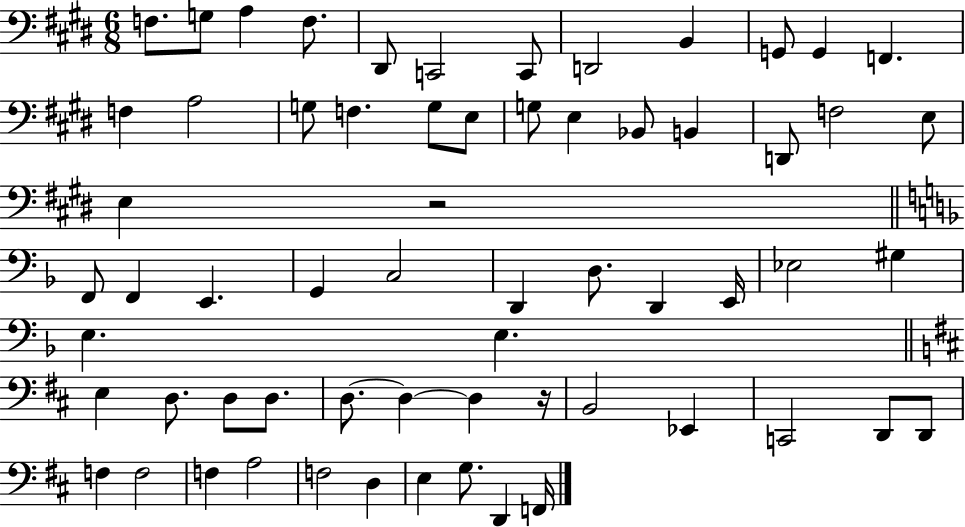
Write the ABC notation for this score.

X:1
T:
M:6/8
L:1/8
K:E clef=bass
=F,3/2 =G, A,2 =F,3/2 | D,, =C,,4 =C,, | =D,,4 B,,2 | =G,, =G,,2 =F,,3 |
=F,2 A,4 | =G, =F,3 =G, E, | =G, E,2 _B,, =B,,2 | =D,, =F,4 E, |
E,2 z4 ||
K:Dm clef=bass
F,, F,,2 E,,3 | G,,2 C,4 | D,,2 D,3/2 D,,2 E,,/2 | _E,4 ^G,2 |
E,3 E,3 ||
K:Bm clef=bass
E,2 D,3/2 D, D,3/2 | D,3/2- D,2- D,2 z/2 | B,,4 _E,,2 | =C,,4 D,, D,, |
=F,2 =F,4 | =F,2 A,4 | =F,4 D,2 | E,2 G,3/2 D,,2 =F,,/2 |]